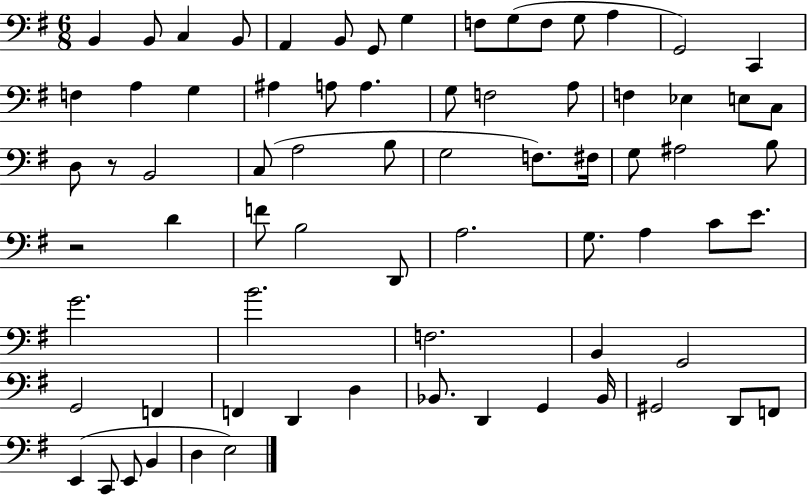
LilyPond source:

{
  \clef bass
  \numericTimeSignature
  \time 6/8
  \key g \major
  b,4 b,8 c4 b,8 | a,4 b,8 g,8 g4 | f8 g8( f8 g8 a4 | g,2) c,4 | \break f4 a4 g4 | ais4 a8 a4. | g8 f2 a8 | f4 ees4 e8 c8 | \break d8 r8 b,2 | c8( a2 b8 | g2 f8.) fis16 | g8 ais2 b8 | \break r2 d'4 | f'8 b2 d,8 | a2. | g8. a4 c'8 e'8. | \break g'2. | b'2. | f2. | b,4 g,2 | \break g,2 f,4 | f,4 d,4 d4 | bes,8. d,4 g,4 bes,16 | gis,2 d,8 f,8 | \break e,4( c,8 e,8 b,4 | d4 e2) | \bar "|."
}